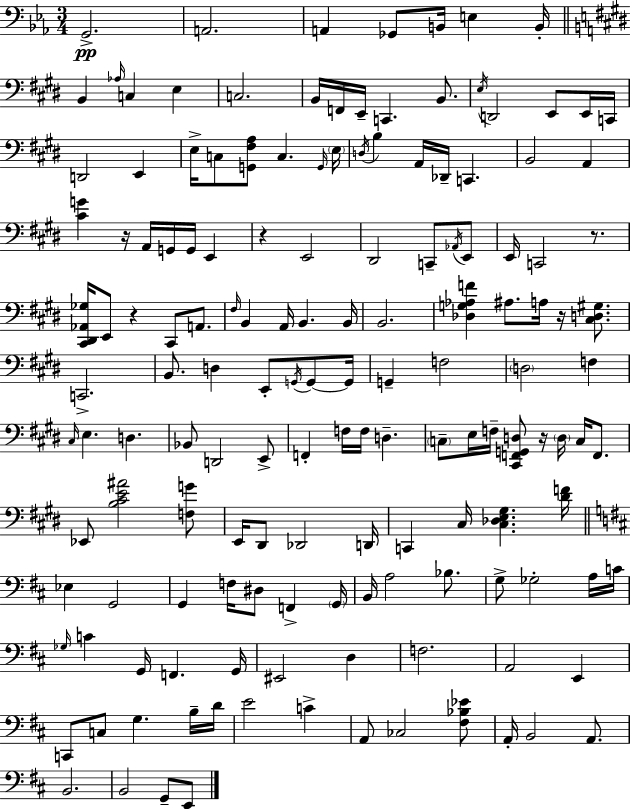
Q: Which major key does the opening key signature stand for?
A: Eb major